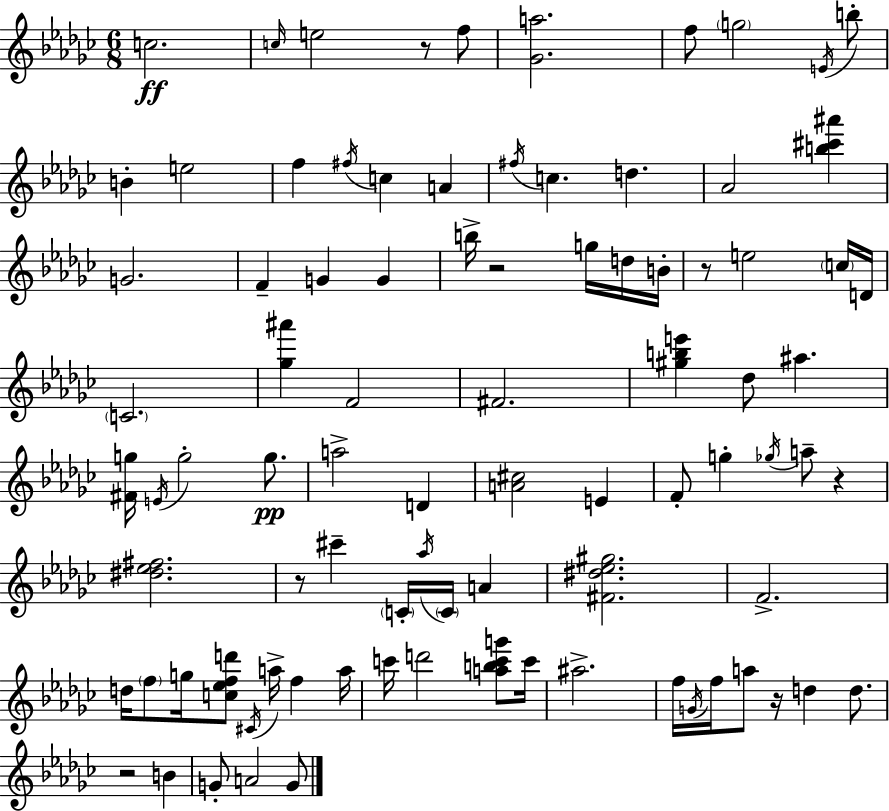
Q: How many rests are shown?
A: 7